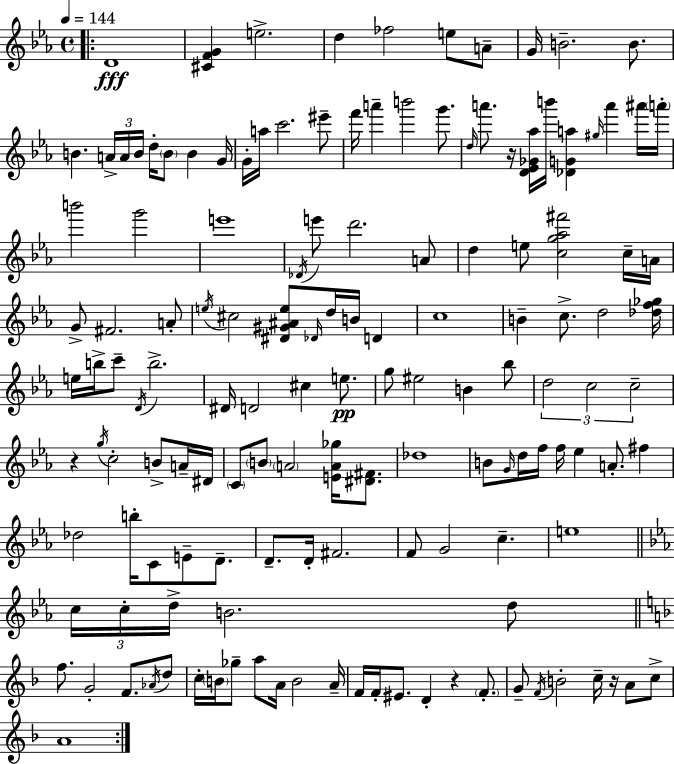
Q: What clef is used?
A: treble